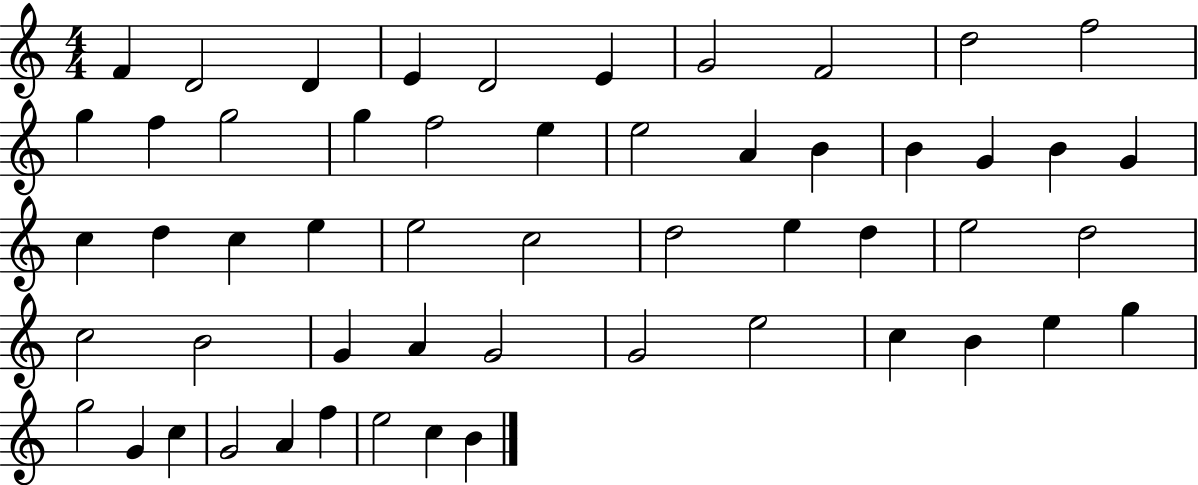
F4/q D4/h D4/q E4/q D4/h E4/q G4/h F4/h D5/h F5/h G5/q F5/q G5/h G5/q F5/h E5/q E5/h A4/q B4/q B4/q G4/q B4/q G4/q C5/q D5/q C5/q E5/q E5/h C5/h D5/h E5/q D5/q E5/h D5/h C5/h B4/h G4/q A4/q G4/h G4/h E5/h C5/q B4/q E5/q G5/q G5/h G4/q C5/q G4/h A4/q F5/q E5/h C5/q B4/q